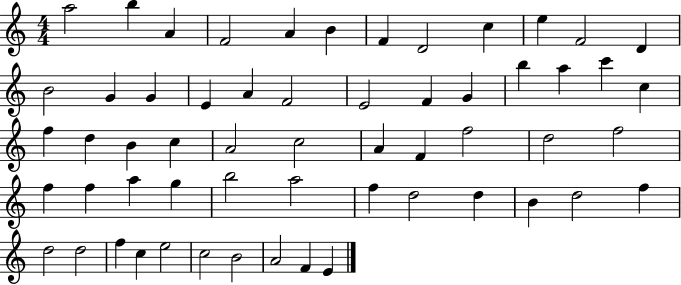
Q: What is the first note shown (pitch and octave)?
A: A5